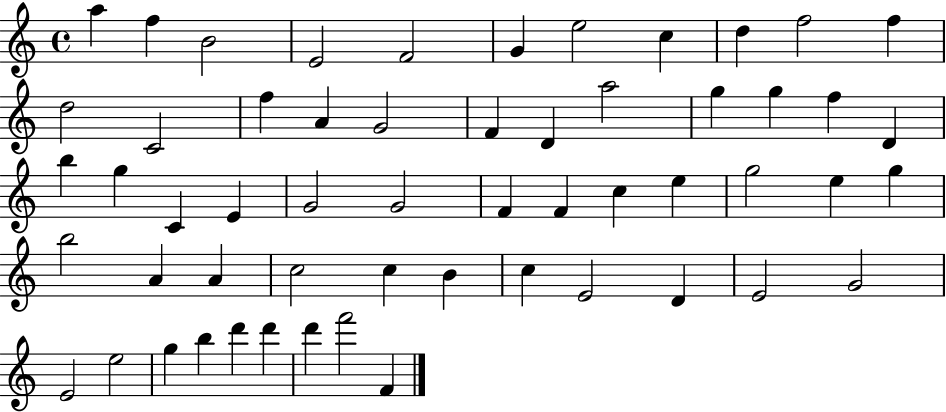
A5/q F5/q B4/h E4/h F4/h G4/q E5/h C5/q D5/q F5/h F5/q D5/h C4/h F5/q A4/q G4/h F4/q D4/q A5/h G5/q G5/q F5/q D4/q B5/q G5/q C4/q E4/q G4/h G4/h F4/q F4/q C5/q E5/q G5/h E5/q G5/q B5/h A4/q A4/q C5/h C5/q B4/q C5/q E4/h D4/q E4/h G4/h E4/h E5/h G5/q B5/q D6/q D6/q D6/q F6/h F4/q